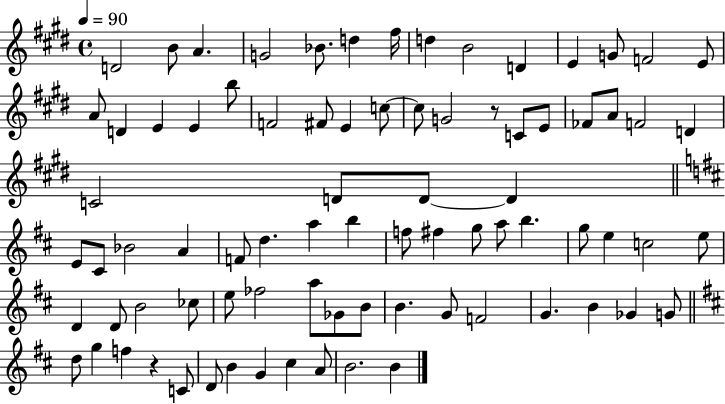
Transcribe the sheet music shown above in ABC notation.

X:1
T:
M:C
L:1/8
Q:1/4=90
K:E
=D4 B A3 | =G4 _B3/2 =d2 f/2 | =d2 B4 =D2 | E2 =G =F4 E |
A =D2 E2 E2 b | =F4 ^F E2 =c- | =c =G4 z =C E | _F A =F4 =D2 |
=C4 =D =D- =D2 ||
K:Bm
E C _B4 A2 | =F d3 a2 b2 | =f ^f2 g a b3 | g e2 =c4 e |
D2 D B4 _c | e _f4 a _G B | B3 G =F4 | G3 B2 _G2 =G ||
K:Bm
d g2 =f2 z2 =C | D B2 G2 c2 A | B6 B2 |]